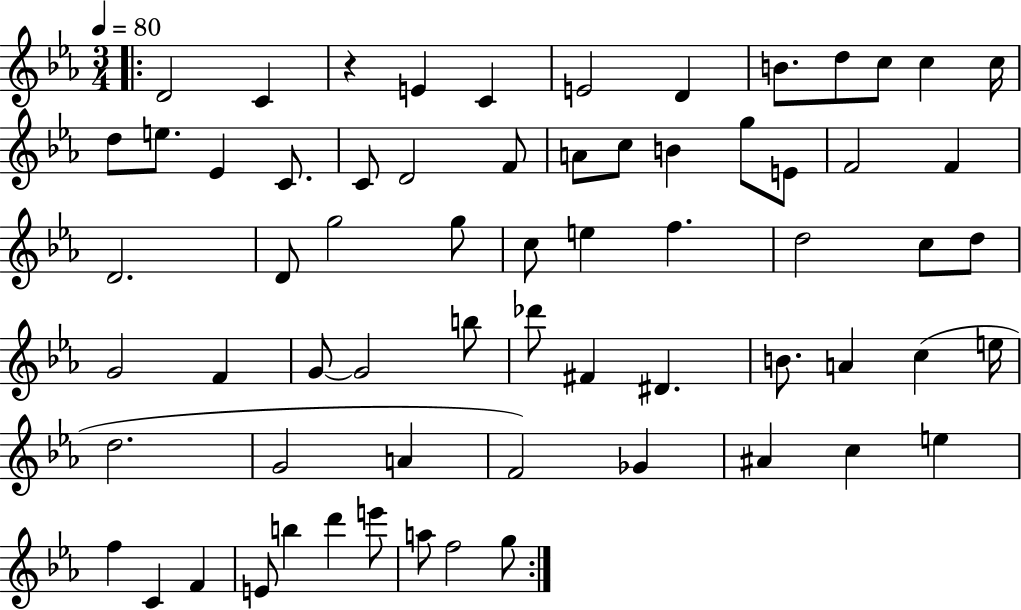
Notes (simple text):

D4/h C4/q R/q E4/q C4/q E4/h D4/q B4/e. D5/e C5/e C5/q C5/s D5/e E5/e. Eb4/q C4/e. C4/e D4/h F4/e A4/e C5/e B4/q G5/e E4/e F4/h F4/q D4/h. D4/e G5/h G5/e C5/e E5/q F5/q. D5/h C5/e D5/e G4/h F4/q G4/e G4/h B5/e Db6/e F#4/q D#4/q. B4/e. A4/q C5/q E5/s D5/h. G4/h A4/q F4/h Gb4/q A#4/q C5/q E5/q F5/q C4/q F4/q E4/e B5/q D6/q E6/e A5/e F5/h G5/e